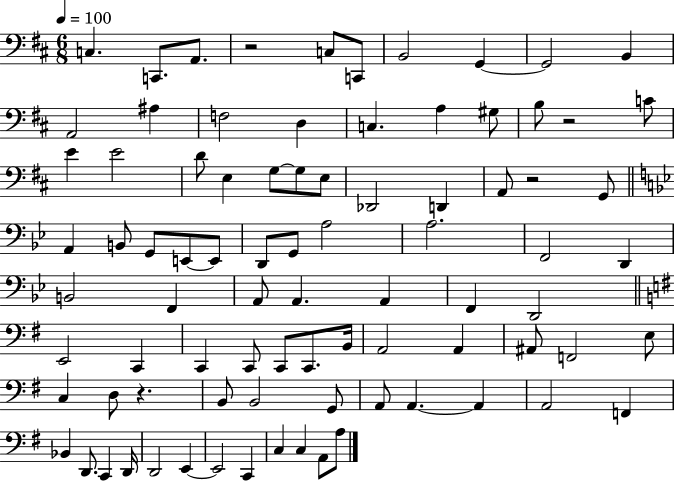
X:1
T:
M:6/8
L:1/8
Q:1/4=100
K:D clef=bass
=C,3 =C,,3/2 A,,3/2 | z4 =C, =C,, | B,,4 G,,2- | G,,4 B,,2 |
A,,4 ^A,2 | =F,4 D,2 | =C,3 A,2 ^G, | B, z4 =C |
E2 E4 | D E,2 G,- G, E, | _D,,4 =D,,2 | A,, z4 G,, ||
K:Bb clef=bass
A,,2 =B,, G,, =E,,- =E,, | D,, G,, A,4 | A,6 | F,,4 D,,2 |
=B,,4 F,,2 | A,, A,,3 A,,2 | F,,2 D,,4 ||
K:Em clef=bass
E,,4 C,,2 | C,,2 C,, C,, C,,3/2 B,,/2 | A,,4 A,,2 | ^A,, =F,,4 E, |
C,2 D, z3 | B,, B,,4 G,, | A,, A,,3- A,,2 | A,,4 =F,,2 |
_B,,2 D,,3/2 C,,2 D,,/2 | D,,4 E,,2- | E,,4 C,,2 | C,2 C,2 A,, A, |]